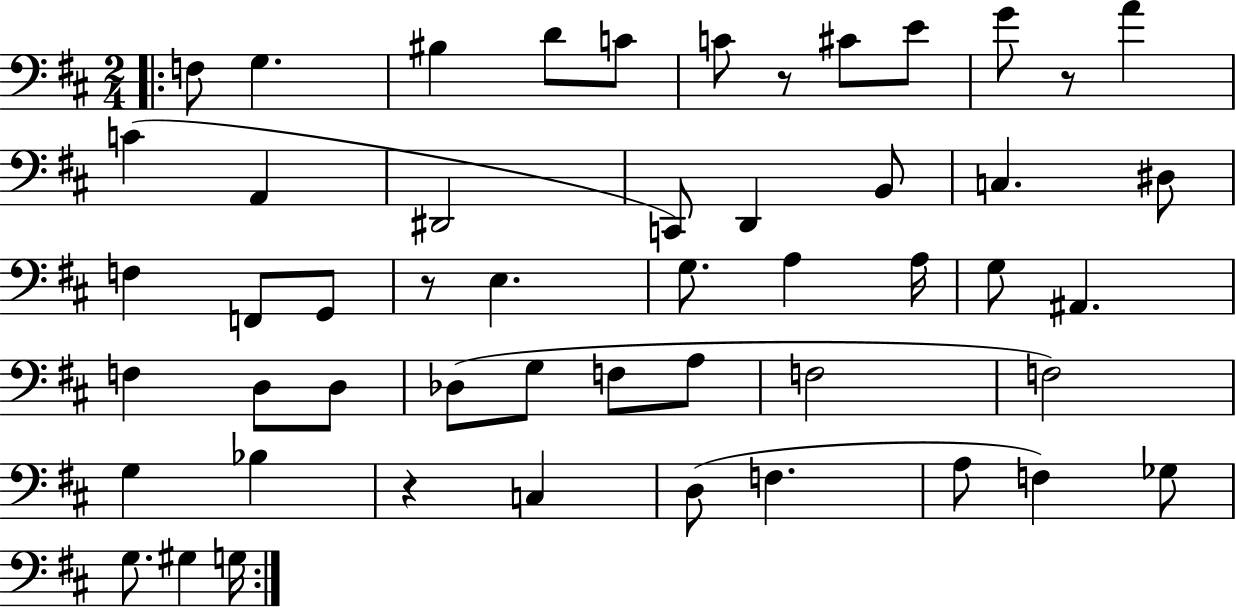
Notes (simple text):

F3/e G3/q. B#3/q D4/e C4/e C4/e R/e C#4/e E4/e G4/e R/e A4/q C4/q A2/q D#2/h C2/e D2/q B2/e C3/q. D#3/e F3/q F2/e G2/e R/e E3/q. G3/e. A3/q A3/s G3/e A#2/q. F3/q D3/e D3/e Db3/e G3/e F3/e A3/e F3/h F3/h G3/q Bb3/q R/q C3/q D3/e F3/q. A3/e F3/q Gb3/e G3/e. G#3/q G3/s